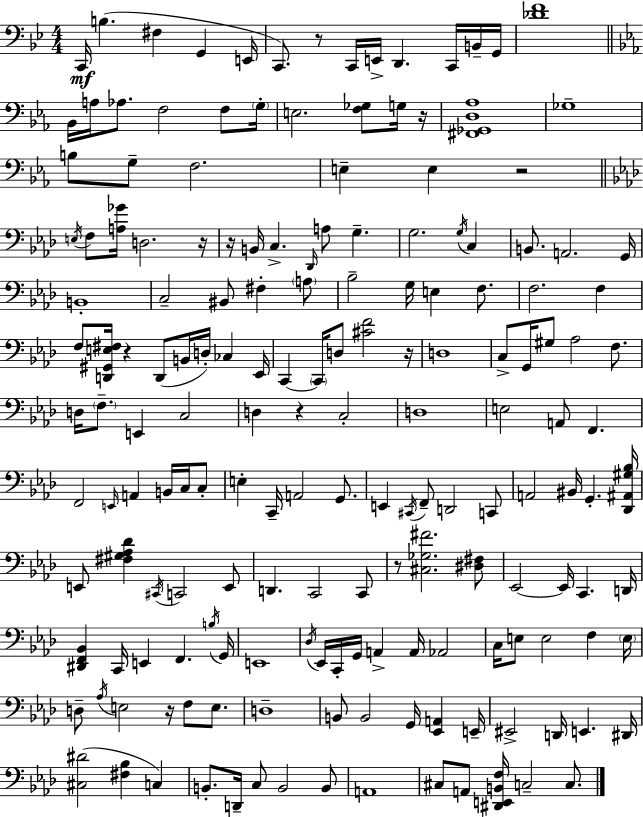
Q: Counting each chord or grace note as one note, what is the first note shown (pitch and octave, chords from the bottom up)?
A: C2